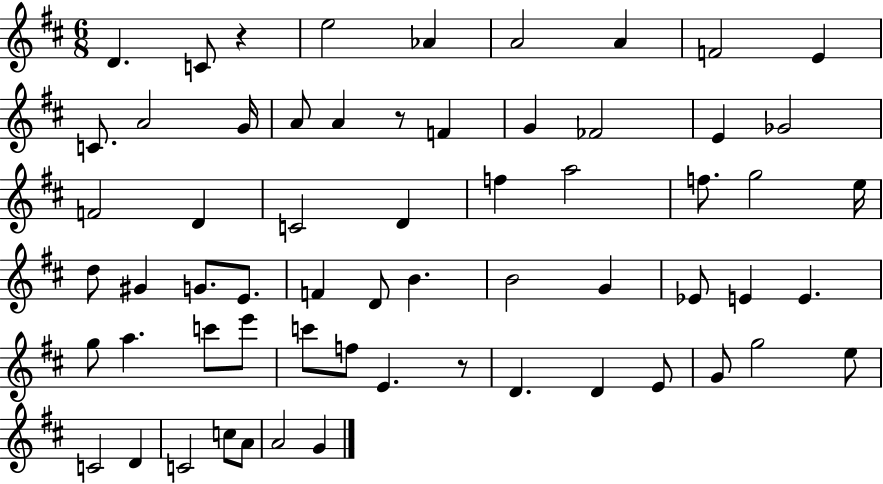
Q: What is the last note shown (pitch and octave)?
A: G4